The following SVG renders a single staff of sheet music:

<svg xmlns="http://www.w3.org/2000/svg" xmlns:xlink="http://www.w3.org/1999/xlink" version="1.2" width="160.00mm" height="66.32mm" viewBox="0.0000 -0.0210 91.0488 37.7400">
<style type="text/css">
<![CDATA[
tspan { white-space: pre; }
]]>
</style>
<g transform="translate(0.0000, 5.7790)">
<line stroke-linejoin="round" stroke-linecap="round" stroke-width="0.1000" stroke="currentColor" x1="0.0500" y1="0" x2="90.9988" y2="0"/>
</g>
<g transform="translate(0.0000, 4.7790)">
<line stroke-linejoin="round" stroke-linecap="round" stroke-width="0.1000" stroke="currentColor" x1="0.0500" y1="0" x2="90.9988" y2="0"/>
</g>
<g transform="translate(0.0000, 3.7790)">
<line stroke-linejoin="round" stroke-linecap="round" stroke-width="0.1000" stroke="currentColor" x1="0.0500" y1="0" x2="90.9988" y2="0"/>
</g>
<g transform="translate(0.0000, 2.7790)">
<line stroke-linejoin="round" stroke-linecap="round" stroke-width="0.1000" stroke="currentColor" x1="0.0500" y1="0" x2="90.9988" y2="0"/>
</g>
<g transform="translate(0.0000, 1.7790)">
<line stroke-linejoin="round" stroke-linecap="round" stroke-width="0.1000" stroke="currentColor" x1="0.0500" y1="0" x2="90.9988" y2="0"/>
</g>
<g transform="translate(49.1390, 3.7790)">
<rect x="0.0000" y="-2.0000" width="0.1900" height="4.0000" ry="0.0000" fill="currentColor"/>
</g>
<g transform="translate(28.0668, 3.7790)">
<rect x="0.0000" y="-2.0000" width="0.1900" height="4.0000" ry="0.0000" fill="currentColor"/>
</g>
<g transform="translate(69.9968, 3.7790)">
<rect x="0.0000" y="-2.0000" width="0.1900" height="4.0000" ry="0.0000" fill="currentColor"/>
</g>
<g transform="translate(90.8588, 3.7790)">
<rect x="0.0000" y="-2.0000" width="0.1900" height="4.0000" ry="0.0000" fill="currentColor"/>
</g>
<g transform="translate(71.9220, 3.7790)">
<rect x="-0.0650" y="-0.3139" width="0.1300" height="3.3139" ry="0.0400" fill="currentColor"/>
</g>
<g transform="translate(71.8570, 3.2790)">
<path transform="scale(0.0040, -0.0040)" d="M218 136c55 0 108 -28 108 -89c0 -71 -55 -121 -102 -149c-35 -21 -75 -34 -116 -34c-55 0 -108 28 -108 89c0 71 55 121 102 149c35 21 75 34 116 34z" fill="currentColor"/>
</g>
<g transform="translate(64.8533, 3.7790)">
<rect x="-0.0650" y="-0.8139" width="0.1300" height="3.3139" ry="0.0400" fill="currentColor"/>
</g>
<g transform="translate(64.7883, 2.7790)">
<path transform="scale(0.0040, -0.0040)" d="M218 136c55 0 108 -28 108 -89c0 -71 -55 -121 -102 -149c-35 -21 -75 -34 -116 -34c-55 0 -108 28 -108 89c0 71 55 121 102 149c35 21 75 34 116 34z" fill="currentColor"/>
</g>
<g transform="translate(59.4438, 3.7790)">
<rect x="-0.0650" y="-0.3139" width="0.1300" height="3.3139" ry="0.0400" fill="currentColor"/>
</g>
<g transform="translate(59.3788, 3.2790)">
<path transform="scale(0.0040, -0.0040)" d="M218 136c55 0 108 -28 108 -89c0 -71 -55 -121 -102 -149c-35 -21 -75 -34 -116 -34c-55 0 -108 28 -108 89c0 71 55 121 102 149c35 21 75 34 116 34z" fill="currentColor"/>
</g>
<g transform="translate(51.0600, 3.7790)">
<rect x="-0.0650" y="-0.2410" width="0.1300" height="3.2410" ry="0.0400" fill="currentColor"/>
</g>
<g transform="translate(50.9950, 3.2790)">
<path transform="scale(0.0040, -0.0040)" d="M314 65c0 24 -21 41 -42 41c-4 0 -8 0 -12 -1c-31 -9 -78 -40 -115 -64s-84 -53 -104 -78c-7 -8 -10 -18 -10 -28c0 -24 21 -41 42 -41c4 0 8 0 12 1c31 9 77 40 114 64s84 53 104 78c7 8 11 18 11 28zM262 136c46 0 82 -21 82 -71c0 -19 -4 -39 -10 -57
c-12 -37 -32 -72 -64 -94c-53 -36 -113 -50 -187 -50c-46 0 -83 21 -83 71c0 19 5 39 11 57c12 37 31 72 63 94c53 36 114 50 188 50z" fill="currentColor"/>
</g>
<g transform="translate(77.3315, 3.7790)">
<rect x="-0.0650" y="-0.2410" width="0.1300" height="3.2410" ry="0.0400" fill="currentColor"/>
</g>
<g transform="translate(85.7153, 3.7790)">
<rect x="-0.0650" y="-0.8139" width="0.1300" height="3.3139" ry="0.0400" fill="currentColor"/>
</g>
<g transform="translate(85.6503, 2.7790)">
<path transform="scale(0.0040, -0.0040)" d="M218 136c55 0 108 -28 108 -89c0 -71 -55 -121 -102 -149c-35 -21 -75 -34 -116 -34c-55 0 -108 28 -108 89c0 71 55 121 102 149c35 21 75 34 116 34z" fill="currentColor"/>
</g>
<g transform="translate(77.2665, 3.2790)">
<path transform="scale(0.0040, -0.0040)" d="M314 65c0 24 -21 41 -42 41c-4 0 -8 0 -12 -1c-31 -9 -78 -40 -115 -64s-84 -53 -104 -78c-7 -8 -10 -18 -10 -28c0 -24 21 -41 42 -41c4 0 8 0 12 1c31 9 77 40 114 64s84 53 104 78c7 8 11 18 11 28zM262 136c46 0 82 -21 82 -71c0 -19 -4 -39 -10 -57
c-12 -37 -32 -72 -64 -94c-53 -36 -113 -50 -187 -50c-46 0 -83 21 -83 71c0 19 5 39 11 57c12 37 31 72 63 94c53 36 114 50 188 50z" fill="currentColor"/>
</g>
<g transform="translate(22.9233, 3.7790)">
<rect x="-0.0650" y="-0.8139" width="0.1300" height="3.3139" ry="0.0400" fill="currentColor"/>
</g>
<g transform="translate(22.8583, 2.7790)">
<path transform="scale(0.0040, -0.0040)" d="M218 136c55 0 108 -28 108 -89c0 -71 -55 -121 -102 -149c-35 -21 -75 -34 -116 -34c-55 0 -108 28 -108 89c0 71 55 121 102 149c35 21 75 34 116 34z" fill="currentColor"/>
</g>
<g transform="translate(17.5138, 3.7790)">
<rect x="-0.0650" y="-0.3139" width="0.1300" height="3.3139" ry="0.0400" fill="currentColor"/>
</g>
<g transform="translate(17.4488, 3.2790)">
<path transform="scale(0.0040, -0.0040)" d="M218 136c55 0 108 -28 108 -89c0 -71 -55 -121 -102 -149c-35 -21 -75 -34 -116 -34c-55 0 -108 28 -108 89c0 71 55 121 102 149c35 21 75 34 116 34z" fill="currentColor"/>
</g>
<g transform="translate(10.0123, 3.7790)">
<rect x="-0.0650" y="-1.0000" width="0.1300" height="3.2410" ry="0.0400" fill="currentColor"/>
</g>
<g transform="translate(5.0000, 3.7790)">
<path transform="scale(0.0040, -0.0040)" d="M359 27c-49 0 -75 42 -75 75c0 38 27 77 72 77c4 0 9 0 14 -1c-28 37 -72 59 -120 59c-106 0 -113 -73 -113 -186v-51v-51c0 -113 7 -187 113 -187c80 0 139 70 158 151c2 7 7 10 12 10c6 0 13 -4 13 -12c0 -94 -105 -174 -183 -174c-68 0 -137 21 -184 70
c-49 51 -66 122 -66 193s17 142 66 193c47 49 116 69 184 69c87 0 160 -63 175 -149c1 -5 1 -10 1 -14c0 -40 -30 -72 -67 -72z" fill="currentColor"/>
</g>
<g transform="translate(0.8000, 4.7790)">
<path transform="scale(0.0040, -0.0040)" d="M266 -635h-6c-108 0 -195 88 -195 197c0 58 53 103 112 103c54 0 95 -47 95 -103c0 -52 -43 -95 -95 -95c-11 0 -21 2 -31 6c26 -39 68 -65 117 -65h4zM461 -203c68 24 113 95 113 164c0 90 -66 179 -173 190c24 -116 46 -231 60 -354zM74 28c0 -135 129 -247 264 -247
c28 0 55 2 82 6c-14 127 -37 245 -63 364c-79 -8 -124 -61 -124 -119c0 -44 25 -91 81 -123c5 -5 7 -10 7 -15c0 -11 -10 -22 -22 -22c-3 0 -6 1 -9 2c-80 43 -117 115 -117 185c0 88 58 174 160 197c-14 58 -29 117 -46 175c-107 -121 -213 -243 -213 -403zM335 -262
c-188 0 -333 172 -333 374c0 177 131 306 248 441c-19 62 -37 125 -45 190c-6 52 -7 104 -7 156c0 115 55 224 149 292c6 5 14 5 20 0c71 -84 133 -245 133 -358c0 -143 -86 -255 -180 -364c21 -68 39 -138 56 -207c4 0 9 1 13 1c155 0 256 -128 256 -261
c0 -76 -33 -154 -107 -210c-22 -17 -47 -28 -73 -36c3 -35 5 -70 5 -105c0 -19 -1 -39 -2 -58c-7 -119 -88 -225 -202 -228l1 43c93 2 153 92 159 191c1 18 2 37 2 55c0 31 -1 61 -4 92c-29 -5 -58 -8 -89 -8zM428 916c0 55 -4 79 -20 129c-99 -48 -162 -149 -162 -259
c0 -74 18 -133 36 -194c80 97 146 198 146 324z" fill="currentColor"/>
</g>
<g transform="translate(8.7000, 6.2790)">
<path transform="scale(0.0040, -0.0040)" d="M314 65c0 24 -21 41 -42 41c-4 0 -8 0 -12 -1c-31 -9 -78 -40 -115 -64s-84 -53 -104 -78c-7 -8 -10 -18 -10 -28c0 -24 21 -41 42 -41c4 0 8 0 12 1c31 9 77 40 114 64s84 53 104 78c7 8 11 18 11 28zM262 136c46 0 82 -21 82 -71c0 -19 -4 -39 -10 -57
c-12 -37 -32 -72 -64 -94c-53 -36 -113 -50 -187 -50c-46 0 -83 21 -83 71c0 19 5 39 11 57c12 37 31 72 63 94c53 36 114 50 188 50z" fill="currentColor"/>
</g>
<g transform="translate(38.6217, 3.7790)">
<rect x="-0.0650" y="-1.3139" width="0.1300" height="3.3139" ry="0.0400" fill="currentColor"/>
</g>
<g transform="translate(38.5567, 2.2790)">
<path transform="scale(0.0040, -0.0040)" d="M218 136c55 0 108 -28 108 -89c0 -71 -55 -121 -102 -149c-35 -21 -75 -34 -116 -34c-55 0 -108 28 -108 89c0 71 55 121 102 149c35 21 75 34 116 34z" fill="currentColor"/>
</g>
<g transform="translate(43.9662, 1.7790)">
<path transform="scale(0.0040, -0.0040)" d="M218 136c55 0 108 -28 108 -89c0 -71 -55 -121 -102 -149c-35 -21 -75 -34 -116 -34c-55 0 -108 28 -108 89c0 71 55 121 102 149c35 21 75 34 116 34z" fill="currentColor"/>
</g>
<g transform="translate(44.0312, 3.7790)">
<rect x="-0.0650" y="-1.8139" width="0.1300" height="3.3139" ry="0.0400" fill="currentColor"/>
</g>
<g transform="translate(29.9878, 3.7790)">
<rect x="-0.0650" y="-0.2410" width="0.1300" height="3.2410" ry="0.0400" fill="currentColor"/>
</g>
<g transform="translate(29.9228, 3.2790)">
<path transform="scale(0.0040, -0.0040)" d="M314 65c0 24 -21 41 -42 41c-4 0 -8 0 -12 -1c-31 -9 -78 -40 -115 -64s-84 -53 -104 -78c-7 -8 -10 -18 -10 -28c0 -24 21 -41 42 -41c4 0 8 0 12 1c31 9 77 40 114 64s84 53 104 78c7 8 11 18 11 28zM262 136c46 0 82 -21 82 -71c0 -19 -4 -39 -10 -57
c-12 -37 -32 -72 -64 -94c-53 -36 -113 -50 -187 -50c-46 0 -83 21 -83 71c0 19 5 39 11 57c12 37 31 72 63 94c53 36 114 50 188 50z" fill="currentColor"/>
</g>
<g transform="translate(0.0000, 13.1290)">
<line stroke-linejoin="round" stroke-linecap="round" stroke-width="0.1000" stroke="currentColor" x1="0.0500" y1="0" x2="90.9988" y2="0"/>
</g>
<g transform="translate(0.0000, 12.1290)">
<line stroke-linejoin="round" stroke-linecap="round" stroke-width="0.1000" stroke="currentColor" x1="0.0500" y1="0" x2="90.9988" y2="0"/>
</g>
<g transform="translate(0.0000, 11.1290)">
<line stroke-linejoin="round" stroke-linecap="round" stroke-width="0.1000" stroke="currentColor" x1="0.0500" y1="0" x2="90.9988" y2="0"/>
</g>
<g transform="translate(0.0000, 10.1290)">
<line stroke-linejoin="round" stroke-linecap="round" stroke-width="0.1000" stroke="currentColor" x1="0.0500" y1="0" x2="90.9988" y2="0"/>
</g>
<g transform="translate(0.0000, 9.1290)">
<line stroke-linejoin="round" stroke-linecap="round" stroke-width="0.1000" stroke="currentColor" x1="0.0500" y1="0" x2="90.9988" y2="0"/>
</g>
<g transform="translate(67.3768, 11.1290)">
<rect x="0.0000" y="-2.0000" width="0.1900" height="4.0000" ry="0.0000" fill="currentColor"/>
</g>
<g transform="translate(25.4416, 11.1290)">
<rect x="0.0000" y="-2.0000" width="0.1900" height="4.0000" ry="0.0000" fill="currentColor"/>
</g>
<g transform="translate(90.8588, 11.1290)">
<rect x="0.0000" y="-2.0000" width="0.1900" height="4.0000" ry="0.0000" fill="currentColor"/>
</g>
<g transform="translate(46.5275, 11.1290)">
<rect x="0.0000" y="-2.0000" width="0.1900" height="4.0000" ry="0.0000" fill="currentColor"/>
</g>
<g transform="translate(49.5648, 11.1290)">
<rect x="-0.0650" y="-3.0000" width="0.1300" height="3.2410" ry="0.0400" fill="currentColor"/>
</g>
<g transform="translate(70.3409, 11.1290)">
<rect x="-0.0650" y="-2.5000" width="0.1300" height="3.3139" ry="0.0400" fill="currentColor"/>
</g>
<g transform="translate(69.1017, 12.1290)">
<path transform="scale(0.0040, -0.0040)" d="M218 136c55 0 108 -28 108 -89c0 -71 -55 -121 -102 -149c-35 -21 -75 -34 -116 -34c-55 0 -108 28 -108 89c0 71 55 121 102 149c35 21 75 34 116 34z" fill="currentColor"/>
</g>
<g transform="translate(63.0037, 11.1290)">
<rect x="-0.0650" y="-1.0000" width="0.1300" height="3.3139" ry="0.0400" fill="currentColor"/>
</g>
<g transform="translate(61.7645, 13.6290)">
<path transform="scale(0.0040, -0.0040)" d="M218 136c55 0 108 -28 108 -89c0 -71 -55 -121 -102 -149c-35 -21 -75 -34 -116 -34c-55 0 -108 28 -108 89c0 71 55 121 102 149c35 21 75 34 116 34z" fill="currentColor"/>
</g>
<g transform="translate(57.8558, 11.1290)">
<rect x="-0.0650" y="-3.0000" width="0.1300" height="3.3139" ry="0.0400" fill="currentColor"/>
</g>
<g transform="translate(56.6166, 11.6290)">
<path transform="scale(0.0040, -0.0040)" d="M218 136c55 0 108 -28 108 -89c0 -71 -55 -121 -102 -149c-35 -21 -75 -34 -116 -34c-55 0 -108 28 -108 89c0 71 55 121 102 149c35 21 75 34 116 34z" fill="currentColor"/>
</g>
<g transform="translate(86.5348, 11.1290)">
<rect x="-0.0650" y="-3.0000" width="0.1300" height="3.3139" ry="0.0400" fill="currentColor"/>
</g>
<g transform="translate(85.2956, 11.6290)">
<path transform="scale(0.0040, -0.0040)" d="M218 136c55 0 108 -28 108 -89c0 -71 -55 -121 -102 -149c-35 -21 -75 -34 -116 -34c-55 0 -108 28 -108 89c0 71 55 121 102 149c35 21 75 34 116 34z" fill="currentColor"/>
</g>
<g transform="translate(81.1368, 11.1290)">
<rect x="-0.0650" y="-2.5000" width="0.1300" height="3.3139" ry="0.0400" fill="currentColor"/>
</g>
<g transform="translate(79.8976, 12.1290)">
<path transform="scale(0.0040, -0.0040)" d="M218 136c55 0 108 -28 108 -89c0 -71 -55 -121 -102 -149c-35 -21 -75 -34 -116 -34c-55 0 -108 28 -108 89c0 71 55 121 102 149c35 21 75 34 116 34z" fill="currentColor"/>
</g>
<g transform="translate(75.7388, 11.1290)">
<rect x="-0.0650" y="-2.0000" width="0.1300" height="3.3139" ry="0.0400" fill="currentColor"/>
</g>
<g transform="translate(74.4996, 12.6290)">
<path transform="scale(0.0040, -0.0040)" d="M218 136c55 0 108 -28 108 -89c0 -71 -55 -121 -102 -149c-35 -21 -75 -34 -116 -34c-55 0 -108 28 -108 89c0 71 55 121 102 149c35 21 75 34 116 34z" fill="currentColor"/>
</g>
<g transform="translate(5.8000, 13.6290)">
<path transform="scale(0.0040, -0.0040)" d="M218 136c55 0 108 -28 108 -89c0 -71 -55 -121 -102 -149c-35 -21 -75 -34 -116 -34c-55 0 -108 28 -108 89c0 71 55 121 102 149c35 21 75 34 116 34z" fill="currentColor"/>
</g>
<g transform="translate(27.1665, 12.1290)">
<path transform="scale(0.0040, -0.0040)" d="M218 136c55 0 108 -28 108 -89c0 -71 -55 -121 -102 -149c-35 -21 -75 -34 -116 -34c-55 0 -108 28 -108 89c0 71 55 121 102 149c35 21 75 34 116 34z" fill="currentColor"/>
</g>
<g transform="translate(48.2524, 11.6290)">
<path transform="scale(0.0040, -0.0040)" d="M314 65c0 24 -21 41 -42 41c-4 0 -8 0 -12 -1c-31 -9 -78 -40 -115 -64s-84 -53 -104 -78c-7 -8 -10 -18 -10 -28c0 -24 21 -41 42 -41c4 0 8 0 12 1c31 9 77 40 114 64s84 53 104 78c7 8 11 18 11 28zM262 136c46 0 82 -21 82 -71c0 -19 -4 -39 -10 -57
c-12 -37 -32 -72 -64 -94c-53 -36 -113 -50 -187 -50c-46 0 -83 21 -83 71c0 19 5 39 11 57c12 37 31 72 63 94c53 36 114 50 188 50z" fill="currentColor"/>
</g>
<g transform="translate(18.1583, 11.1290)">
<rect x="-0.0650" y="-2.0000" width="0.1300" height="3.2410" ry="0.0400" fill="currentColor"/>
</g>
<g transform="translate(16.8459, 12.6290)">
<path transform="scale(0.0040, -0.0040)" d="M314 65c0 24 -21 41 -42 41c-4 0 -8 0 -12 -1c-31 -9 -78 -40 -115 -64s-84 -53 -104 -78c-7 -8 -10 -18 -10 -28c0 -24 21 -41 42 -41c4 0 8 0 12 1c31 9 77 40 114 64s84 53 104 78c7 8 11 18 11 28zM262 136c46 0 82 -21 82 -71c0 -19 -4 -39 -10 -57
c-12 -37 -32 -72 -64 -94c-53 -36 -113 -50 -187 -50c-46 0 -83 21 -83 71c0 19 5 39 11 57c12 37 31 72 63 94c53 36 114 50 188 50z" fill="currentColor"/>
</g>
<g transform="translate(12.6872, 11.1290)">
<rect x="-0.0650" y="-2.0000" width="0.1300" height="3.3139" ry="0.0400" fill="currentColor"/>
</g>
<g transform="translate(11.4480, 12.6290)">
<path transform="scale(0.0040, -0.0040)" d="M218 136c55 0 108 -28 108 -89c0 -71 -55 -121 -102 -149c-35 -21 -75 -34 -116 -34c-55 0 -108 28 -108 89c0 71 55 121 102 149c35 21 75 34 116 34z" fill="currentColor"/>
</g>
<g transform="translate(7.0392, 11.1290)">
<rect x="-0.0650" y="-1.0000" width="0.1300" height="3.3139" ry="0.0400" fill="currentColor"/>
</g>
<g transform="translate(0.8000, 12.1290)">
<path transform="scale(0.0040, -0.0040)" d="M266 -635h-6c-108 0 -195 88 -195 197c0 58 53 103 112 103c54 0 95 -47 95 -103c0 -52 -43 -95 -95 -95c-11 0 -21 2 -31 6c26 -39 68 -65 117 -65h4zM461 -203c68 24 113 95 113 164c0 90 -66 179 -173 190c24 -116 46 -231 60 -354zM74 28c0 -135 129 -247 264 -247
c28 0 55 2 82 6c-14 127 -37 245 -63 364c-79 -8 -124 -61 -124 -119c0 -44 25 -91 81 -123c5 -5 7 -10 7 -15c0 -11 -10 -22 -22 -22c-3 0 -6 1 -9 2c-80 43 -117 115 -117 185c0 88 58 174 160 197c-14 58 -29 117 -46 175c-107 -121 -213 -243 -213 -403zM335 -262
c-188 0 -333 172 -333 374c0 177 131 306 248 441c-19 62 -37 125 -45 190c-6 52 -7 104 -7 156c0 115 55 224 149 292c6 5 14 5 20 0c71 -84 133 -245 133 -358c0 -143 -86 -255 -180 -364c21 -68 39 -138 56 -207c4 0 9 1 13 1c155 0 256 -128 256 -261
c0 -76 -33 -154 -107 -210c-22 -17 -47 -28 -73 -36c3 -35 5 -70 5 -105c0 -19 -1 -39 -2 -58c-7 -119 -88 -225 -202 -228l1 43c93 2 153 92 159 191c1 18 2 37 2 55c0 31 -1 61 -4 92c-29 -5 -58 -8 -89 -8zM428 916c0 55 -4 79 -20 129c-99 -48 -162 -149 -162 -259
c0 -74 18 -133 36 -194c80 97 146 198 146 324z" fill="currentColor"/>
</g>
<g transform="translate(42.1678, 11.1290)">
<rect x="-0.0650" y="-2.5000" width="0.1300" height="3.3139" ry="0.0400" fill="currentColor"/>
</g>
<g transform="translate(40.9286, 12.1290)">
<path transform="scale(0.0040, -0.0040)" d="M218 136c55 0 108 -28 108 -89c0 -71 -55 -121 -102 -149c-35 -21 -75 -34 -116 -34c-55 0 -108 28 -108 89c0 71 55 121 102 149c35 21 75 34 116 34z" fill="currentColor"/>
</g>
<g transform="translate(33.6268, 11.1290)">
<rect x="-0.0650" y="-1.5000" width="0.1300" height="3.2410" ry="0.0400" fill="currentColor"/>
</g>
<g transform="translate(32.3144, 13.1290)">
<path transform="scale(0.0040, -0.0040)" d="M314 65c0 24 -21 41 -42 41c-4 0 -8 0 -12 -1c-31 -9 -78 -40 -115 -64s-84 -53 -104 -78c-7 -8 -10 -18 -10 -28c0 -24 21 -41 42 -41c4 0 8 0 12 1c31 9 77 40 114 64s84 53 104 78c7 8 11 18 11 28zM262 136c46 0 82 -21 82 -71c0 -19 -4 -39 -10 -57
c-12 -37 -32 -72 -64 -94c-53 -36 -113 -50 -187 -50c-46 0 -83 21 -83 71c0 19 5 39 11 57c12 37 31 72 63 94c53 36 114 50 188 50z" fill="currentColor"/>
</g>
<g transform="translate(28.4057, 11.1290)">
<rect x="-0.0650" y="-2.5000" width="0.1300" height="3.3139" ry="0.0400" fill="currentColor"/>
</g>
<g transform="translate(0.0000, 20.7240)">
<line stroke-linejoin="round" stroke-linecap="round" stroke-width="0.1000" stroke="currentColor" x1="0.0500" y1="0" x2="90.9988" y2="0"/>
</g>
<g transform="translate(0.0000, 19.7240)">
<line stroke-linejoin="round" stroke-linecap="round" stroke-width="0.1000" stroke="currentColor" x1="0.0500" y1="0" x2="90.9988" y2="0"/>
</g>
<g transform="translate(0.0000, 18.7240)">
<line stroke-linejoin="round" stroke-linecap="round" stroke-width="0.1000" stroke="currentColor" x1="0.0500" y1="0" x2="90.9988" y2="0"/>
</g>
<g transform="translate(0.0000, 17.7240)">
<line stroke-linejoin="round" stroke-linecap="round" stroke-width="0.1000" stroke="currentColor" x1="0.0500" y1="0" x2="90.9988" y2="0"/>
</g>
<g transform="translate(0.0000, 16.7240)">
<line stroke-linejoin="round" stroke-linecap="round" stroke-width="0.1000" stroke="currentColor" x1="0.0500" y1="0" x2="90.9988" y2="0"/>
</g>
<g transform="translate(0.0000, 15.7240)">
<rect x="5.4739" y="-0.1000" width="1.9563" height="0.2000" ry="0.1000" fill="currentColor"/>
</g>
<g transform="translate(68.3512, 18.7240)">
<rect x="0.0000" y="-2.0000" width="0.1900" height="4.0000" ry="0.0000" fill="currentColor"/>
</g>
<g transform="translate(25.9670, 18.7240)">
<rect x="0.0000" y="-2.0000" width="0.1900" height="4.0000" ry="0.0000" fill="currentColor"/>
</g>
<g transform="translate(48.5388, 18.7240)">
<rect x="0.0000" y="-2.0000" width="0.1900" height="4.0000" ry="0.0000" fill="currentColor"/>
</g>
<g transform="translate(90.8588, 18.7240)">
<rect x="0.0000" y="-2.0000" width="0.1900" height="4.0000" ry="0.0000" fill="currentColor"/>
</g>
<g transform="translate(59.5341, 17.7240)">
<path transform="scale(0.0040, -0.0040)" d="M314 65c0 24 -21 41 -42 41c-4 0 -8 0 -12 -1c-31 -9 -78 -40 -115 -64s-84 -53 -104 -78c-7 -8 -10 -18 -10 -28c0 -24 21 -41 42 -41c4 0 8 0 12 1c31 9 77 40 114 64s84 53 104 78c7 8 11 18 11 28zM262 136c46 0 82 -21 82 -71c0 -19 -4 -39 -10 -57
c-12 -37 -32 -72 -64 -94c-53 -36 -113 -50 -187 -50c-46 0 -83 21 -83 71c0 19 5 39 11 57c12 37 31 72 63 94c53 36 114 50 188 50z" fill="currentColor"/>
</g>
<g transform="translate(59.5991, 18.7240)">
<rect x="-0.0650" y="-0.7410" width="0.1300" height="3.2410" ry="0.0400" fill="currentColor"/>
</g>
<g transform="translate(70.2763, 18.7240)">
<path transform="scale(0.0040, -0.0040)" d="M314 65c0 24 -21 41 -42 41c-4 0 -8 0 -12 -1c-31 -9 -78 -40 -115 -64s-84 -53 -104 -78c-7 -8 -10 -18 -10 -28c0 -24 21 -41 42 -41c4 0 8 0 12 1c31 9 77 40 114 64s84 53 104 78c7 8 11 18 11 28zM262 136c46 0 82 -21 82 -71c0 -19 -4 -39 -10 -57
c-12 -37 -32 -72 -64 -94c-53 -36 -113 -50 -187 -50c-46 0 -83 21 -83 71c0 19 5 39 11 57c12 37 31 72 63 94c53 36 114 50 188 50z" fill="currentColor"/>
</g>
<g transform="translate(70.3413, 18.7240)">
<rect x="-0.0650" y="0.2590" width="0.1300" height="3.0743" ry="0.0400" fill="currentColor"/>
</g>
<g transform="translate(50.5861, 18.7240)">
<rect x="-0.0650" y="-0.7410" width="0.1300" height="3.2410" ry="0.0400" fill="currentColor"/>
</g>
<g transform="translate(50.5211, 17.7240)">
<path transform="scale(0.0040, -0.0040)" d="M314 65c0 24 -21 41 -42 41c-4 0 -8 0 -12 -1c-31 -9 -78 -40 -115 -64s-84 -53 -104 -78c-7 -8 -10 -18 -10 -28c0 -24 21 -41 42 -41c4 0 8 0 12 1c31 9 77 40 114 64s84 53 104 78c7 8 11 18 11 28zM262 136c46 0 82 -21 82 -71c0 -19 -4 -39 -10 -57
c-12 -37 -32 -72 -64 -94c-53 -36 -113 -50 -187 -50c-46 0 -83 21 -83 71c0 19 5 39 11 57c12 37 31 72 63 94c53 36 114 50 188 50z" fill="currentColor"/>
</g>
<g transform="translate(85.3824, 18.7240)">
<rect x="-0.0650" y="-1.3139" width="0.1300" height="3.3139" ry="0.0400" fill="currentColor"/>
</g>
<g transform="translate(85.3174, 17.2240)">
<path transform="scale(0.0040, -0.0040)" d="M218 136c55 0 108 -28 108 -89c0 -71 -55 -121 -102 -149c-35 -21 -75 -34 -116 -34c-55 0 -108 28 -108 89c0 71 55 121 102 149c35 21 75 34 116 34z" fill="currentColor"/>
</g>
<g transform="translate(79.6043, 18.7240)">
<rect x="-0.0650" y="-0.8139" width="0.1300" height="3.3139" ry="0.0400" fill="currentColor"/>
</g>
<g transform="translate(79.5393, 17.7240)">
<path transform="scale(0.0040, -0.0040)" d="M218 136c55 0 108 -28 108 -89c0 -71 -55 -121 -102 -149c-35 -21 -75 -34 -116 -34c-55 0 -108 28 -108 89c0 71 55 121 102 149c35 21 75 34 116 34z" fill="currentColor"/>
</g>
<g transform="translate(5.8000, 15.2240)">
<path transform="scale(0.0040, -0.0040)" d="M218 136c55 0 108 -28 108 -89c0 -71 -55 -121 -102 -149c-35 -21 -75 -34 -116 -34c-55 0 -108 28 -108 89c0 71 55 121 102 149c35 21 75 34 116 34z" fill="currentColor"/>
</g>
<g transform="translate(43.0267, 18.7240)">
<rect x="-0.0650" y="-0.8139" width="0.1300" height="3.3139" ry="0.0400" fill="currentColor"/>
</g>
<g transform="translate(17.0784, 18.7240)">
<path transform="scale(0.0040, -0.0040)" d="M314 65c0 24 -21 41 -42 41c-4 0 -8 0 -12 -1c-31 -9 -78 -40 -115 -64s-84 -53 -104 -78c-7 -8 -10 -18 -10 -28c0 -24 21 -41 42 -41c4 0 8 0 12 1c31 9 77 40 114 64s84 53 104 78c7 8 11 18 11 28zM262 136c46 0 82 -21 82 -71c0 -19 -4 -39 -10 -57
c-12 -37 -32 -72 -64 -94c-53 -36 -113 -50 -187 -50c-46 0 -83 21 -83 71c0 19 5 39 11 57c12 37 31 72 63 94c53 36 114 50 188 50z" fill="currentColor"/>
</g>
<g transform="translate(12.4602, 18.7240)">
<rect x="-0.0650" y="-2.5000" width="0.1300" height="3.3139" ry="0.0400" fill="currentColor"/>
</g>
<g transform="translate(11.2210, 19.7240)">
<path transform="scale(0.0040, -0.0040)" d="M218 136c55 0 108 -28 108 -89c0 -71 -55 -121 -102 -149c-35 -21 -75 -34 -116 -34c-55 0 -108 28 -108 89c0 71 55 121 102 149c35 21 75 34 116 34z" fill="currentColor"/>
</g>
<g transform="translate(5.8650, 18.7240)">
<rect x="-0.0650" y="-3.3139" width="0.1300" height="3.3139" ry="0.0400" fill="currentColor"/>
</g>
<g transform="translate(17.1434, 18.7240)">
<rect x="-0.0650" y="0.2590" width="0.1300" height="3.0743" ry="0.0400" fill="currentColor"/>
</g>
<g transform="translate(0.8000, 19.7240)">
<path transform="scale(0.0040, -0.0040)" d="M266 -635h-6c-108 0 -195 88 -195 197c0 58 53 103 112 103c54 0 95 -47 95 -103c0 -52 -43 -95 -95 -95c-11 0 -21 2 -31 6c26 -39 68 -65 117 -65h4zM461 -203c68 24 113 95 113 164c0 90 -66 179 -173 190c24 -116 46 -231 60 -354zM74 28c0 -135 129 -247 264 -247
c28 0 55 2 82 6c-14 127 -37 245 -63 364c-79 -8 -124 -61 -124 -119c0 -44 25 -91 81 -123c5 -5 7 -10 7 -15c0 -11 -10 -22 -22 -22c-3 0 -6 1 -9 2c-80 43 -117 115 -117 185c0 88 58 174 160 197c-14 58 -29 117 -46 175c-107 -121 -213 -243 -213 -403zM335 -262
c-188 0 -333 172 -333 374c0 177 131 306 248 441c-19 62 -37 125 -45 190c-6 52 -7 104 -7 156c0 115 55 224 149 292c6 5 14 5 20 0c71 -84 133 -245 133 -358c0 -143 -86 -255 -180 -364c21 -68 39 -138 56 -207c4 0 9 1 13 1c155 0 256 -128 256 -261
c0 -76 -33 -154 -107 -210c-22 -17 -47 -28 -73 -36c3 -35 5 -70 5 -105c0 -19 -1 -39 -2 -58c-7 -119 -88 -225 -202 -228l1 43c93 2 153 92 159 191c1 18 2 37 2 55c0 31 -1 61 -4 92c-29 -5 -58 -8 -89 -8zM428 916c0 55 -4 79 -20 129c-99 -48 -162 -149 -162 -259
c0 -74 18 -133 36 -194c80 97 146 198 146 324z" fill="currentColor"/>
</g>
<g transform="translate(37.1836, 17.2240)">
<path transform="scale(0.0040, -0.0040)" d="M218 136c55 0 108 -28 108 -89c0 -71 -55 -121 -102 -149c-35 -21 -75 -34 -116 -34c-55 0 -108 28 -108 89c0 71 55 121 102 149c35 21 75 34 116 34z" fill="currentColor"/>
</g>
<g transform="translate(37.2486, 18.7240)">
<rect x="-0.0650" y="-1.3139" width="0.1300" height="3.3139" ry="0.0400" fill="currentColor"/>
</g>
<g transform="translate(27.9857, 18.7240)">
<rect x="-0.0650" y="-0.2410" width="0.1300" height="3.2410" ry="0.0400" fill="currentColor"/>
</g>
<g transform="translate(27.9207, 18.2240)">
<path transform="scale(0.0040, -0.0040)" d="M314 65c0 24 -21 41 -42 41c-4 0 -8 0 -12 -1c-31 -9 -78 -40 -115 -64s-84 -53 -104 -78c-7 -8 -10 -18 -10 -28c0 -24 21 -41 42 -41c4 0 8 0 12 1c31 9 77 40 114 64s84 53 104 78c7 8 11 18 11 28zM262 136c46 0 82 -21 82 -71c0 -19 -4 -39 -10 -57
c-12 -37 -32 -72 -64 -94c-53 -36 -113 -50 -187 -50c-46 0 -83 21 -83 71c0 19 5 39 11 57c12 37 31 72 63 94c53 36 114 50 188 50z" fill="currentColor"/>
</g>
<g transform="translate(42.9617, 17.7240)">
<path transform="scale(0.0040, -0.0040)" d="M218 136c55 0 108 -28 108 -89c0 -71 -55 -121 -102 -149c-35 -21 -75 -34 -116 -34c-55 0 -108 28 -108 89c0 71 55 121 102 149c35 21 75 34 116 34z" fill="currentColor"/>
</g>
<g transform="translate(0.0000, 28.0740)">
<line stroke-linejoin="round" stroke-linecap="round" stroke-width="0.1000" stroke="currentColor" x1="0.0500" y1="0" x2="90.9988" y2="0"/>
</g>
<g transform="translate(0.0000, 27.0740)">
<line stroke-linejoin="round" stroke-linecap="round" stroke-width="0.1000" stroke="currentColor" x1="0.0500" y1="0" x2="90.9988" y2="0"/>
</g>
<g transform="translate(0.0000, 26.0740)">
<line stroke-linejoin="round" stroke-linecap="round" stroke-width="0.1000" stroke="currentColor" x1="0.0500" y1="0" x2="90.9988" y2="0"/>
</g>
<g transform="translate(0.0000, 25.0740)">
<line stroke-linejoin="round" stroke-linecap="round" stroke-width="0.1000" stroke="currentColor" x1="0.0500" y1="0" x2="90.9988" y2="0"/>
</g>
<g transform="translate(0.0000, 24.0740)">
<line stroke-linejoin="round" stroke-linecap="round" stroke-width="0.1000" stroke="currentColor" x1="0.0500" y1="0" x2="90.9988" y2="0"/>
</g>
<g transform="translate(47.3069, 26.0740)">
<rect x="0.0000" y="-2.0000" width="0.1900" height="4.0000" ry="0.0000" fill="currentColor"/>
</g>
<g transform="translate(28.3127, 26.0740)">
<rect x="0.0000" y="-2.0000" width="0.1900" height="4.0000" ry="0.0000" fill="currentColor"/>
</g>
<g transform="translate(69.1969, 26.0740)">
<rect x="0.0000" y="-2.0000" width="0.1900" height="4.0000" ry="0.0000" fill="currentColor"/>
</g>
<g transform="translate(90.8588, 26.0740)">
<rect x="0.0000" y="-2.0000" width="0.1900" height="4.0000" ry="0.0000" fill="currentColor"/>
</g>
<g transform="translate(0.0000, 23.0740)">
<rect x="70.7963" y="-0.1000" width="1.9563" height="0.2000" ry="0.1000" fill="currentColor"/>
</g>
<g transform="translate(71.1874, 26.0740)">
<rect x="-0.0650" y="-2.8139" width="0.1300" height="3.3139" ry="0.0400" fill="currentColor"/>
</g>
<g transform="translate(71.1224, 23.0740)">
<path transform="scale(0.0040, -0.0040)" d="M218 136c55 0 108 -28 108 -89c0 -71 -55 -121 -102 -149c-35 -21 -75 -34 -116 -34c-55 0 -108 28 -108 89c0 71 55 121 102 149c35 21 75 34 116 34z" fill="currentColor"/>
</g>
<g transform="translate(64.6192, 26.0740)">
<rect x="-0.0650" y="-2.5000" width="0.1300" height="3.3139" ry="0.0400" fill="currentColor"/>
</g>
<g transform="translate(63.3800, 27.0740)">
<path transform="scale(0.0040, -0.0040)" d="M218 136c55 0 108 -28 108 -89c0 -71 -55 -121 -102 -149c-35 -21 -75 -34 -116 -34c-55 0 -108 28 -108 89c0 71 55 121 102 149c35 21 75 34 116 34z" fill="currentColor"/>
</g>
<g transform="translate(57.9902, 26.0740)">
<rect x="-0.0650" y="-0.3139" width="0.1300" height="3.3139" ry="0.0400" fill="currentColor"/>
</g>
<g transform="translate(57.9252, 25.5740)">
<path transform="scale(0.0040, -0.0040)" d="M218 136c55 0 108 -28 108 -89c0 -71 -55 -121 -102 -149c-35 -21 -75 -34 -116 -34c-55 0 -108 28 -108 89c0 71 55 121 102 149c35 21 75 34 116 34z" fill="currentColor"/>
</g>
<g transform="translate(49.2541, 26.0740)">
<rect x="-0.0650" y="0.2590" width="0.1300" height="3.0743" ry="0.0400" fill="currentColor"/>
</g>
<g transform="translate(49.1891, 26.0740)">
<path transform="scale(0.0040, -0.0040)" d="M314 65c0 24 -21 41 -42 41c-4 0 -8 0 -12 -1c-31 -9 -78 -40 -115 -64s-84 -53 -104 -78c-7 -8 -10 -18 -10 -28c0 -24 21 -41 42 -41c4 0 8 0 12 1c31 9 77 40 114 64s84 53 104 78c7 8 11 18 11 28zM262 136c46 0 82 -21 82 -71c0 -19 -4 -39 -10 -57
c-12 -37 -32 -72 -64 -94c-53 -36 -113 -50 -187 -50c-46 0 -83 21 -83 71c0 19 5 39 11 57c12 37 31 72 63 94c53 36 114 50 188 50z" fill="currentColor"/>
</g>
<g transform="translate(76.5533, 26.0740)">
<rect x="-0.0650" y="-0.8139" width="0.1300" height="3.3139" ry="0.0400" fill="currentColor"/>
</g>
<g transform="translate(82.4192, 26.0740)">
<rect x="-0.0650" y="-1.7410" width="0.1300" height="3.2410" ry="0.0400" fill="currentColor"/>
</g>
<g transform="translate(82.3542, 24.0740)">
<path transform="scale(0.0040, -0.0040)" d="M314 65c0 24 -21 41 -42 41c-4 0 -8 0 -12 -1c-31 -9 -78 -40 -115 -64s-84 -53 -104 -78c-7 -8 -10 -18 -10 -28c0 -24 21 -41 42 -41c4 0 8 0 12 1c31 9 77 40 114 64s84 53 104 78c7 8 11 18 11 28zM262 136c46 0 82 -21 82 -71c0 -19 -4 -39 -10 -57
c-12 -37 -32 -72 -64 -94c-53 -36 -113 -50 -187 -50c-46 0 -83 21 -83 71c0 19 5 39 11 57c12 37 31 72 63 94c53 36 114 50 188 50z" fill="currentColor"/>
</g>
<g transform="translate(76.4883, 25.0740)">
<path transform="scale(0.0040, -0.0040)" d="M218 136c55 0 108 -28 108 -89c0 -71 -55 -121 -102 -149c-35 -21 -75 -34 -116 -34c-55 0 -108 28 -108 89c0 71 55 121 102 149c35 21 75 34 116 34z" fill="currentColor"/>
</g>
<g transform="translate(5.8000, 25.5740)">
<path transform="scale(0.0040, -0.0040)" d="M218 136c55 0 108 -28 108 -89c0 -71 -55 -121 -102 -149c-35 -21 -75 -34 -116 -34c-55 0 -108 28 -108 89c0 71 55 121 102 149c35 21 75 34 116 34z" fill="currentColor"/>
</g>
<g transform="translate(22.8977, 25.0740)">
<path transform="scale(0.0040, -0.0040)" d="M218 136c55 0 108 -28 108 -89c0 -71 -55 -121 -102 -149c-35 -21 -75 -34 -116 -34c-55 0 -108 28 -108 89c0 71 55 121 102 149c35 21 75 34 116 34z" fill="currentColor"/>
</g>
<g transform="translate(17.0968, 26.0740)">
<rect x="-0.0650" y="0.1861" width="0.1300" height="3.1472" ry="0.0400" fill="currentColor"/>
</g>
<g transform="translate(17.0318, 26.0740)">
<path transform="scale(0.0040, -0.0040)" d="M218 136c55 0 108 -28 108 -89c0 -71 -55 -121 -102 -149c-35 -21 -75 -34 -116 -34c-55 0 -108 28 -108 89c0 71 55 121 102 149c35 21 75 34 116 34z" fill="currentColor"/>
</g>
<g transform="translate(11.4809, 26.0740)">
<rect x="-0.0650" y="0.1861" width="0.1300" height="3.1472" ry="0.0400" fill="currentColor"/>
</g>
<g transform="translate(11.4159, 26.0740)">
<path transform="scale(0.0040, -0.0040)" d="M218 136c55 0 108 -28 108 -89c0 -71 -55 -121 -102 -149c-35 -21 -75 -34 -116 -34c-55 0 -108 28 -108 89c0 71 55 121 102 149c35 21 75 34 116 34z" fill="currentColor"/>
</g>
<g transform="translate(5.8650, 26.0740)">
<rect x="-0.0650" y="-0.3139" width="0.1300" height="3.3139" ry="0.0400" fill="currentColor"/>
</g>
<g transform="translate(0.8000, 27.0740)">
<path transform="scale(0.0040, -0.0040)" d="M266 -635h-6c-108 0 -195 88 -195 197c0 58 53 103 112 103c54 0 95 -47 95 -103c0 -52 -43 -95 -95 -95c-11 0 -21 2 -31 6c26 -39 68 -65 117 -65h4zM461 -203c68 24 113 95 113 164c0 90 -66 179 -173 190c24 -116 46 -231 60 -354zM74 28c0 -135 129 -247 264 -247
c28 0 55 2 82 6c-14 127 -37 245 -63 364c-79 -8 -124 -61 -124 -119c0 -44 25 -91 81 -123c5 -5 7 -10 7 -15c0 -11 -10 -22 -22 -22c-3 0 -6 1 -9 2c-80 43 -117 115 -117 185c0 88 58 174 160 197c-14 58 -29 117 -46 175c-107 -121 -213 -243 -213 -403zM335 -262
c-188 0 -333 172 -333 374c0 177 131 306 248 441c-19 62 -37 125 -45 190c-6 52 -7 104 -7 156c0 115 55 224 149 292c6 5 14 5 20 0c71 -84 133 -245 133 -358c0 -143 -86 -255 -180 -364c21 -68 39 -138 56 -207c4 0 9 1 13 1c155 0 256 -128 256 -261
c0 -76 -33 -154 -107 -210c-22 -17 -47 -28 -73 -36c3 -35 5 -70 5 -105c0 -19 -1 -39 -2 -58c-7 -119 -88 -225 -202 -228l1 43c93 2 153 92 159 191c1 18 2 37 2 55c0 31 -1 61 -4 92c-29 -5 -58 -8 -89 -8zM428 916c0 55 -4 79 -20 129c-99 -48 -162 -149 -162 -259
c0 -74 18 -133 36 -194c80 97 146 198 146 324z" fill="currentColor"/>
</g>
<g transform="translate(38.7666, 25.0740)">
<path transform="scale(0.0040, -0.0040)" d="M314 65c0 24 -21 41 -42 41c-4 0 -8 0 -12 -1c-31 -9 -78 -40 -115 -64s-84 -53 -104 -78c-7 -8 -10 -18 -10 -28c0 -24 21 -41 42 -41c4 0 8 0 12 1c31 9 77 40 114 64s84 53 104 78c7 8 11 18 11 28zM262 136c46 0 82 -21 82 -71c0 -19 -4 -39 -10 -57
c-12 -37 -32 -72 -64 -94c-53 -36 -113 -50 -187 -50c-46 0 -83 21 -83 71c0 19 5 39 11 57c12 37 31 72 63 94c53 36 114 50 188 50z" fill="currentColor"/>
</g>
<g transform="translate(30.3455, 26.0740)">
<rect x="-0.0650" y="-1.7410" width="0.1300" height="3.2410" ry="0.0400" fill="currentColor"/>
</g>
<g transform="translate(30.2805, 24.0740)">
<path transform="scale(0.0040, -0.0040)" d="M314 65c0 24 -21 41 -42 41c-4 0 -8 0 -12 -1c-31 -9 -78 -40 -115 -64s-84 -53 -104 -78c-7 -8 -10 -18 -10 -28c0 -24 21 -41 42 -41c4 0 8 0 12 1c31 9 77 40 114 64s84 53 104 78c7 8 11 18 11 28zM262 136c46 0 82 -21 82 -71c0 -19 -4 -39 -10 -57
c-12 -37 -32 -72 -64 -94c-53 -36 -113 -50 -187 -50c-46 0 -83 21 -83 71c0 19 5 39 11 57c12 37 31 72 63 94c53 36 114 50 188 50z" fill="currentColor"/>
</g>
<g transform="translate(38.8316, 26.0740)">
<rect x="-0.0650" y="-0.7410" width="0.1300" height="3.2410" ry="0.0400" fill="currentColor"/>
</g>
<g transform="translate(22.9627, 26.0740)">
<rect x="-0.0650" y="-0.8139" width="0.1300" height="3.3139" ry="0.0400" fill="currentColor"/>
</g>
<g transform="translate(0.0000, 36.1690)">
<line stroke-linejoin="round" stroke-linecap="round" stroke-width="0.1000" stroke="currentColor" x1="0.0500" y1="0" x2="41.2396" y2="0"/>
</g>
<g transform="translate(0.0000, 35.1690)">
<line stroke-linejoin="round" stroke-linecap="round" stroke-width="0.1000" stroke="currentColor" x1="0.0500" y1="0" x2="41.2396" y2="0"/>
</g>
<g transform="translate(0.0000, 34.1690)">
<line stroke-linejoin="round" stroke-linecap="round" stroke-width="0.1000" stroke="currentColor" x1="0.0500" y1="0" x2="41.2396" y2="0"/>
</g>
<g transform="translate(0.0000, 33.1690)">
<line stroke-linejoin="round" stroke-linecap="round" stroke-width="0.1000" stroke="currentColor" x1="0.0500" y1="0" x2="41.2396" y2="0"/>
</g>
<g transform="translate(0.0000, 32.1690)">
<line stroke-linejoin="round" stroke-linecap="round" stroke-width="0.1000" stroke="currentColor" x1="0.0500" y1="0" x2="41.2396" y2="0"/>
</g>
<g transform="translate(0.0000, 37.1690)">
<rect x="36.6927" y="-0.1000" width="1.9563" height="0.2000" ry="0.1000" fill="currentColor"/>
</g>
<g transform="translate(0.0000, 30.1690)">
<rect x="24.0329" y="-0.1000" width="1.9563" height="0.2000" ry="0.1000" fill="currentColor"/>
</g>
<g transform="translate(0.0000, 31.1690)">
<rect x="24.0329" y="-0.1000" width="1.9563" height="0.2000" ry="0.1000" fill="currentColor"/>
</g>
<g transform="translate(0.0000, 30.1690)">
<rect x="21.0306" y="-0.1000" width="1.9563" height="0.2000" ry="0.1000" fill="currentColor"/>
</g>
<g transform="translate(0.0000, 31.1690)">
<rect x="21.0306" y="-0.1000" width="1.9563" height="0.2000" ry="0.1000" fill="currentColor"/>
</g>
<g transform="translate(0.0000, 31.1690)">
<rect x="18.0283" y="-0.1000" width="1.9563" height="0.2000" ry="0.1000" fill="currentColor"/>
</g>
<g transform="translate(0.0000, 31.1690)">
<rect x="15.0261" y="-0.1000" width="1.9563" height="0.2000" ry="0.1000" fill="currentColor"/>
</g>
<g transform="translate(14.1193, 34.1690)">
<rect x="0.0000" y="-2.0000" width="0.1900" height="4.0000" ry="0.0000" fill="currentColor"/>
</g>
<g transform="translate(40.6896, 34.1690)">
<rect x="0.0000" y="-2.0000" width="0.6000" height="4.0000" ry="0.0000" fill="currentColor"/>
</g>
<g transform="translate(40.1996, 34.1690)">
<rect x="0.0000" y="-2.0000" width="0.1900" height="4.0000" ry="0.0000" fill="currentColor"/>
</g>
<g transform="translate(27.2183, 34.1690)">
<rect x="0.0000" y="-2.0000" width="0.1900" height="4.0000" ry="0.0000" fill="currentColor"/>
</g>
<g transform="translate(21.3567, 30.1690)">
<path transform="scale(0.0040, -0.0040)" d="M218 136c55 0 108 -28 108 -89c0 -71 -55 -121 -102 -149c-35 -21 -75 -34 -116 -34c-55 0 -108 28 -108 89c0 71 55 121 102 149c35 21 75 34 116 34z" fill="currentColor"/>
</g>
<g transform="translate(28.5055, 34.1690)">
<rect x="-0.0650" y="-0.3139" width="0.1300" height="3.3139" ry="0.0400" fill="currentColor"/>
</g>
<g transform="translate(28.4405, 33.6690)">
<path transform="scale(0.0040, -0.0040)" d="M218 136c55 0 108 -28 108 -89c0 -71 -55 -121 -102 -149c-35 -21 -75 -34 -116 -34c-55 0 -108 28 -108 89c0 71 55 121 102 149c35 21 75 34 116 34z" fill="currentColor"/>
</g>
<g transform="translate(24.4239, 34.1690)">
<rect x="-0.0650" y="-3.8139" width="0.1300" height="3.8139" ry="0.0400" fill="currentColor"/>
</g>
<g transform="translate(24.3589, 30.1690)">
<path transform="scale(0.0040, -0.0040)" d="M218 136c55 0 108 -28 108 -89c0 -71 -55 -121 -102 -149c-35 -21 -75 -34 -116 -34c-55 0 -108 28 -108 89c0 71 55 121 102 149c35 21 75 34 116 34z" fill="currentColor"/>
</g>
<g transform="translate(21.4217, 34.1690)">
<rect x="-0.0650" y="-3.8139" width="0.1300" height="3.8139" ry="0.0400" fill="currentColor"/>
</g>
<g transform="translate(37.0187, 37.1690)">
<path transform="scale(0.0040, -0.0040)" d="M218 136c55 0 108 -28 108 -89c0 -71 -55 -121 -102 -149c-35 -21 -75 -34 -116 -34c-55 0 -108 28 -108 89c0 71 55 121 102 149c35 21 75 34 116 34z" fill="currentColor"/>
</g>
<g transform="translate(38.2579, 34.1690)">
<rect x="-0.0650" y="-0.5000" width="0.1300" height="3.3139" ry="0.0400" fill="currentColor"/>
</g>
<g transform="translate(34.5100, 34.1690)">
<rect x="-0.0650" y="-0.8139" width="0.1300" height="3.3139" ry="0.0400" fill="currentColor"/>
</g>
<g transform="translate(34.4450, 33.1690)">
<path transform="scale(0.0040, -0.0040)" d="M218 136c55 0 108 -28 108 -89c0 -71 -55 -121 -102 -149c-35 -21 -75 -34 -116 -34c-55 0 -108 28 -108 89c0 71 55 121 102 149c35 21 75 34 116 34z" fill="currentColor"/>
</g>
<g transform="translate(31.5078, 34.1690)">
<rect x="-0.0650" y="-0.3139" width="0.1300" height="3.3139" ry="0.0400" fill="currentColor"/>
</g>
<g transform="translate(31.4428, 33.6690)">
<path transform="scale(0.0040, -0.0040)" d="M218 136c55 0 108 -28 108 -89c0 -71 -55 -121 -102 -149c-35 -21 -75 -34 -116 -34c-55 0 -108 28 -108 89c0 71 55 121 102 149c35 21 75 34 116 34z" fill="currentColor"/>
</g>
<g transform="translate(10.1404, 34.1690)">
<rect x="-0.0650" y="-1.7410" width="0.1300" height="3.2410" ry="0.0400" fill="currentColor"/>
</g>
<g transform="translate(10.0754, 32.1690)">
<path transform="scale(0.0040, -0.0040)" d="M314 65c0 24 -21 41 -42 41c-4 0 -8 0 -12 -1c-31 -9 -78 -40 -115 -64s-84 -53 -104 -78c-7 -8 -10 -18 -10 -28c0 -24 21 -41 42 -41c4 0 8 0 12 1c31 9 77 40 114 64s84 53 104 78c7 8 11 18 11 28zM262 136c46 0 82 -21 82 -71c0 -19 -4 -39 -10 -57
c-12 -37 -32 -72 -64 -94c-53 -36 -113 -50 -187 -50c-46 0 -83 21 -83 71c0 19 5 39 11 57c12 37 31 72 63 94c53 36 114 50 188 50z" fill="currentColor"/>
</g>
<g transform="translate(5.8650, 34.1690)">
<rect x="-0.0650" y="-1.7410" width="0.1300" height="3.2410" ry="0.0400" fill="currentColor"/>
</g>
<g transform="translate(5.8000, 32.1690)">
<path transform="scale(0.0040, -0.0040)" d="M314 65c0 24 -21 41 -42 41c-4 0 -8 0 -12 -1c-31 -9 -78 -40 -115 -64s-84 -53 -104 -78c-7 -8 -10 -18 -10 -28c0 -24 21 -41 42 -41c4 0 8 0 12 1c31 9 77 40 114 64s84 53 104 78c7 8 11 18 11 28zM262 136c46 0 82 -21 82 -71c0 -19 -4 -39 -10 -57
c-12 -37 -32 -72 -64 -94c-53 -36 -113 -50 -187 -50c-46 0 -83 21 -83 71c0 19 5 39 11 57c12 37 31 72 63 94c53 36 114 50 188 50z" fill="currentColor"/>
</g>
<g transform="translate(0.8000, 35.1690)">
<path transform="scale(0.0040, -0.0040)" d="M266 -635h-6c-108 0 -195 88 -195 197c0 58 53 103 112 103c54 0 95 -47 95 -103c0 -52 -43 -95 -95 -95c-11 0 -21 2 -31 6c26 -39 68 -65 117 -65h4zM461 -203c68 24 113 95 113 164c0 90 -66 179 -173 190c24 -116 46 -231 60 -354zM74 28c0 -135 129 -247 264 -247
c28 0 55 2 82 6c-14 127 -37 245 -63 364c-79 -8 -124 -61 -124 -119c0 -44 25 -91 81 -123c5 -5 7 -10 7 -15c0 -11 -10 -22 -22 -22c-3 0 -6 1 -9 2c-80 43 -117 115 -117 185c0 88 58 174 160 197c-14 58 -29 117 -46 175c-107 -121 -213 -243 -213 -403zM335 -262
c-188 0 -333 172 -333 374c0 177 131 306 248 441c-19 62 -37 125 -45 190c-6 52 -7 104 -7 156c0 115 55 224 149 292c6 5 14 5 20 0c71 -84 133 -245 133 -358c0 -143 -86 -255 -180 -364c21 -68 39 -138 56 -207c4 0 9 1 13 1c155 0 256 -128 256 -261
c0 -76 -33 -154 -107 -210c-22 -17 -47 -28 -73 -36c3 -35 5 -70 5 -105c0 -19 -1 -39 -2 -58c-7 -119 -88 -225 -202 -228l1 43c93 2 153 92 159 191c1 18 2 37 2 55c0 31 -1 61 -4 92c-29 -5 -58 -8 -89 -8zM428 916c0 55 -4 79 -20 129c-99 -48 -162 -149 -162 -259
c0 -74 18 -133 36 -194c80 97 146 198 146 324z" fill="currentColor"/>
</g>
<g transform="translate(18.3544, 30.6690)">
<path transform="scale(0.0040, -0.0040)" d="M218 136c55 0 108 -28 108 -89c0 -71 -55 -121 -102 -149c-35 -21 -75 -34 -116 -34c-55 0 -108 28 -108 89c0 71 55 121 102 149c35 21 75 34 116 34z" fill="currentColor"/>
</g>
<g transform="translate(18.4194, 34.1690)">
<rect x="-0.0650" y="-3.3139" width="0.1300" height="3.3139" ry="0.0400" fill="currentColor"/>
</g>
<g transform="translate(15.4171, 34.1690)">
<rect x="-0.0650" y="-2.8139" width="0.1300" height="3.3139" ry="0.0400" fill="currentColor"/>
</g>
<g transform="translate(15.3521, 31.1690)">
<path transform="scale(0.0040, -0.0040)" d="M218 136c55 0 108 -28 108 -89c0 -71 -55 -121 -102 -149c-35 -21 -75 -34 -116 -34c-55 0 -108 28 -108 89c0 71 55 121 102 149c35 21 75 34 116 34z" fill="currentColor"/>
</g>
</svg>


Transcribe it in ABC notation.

X:1
T:
M:C
L:1/8
K:C
D4 c2 d2 | c4 e2 f2 | c4 c2 d2 | c2 c4 d2 |
D2 F2 F4 | G2 E4 G2 | A4 A2 D2 | G2 F2 G2 A2 |
b2 G2 B4 | c4 e2 d2 | d4 d4 | B4 d2 e2 |
c2 B2 B2 d2 | f4 d4 | B4 c2 G2 | a2 d2 f4 |
f4 f4 | a2 b2 c'2 c'2 | c2 c2 d2 C2 |]